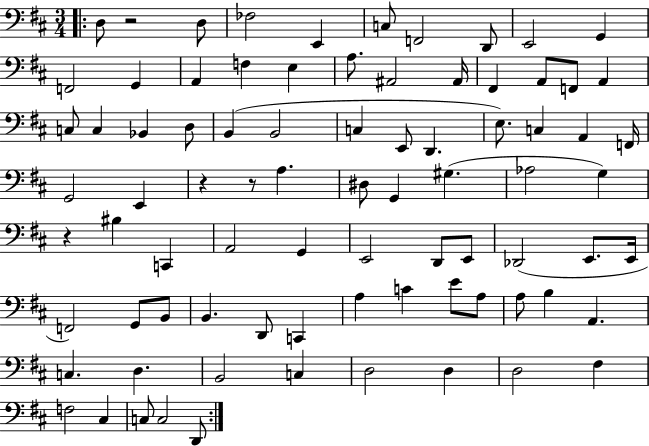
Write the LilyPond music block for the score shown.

{
  \clef bass
  \numericTimeSignature
  \time 3/4
  \key d \major
  \repeat volta 2 { \bar ".|:" d8 r2 d8 | fes2 e,4 | c8 f,2 d,8 | e,2 g,4 | \break f,2 g,4 | a,4 f4 e4 | a8. ais,2 ais,16 | fis,4 a,8 f,8 a,4 | \break c8 c4 bes,4 d8 | b,4( b,2 | c4 e,8 d,4. | e8.) c4 a,4 f,16 | \break g,2 e,4 | r4 r8 a4. | dis8 g,4 gis4.( | aes2 g4) | \break r4 bis4 c,4 | a,2 g,4 | e,2 d,8 e,8 | des,2( e,8. e,16 | \break f,2) g,8 b,8 | b,4. d,8 c,4 | a4 c'4 e'8 a8 | a8 b4 a,4. | \break c4. d4. | b,2 c4 | d2 d4 | d2 fis4 | \break f2 cis4 | c8 c2 d,8 | }
}